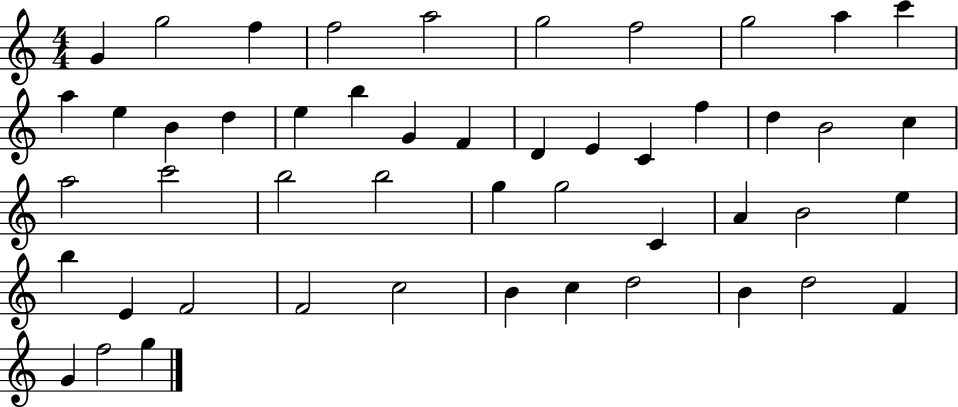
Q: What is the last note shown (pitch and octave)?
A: G5